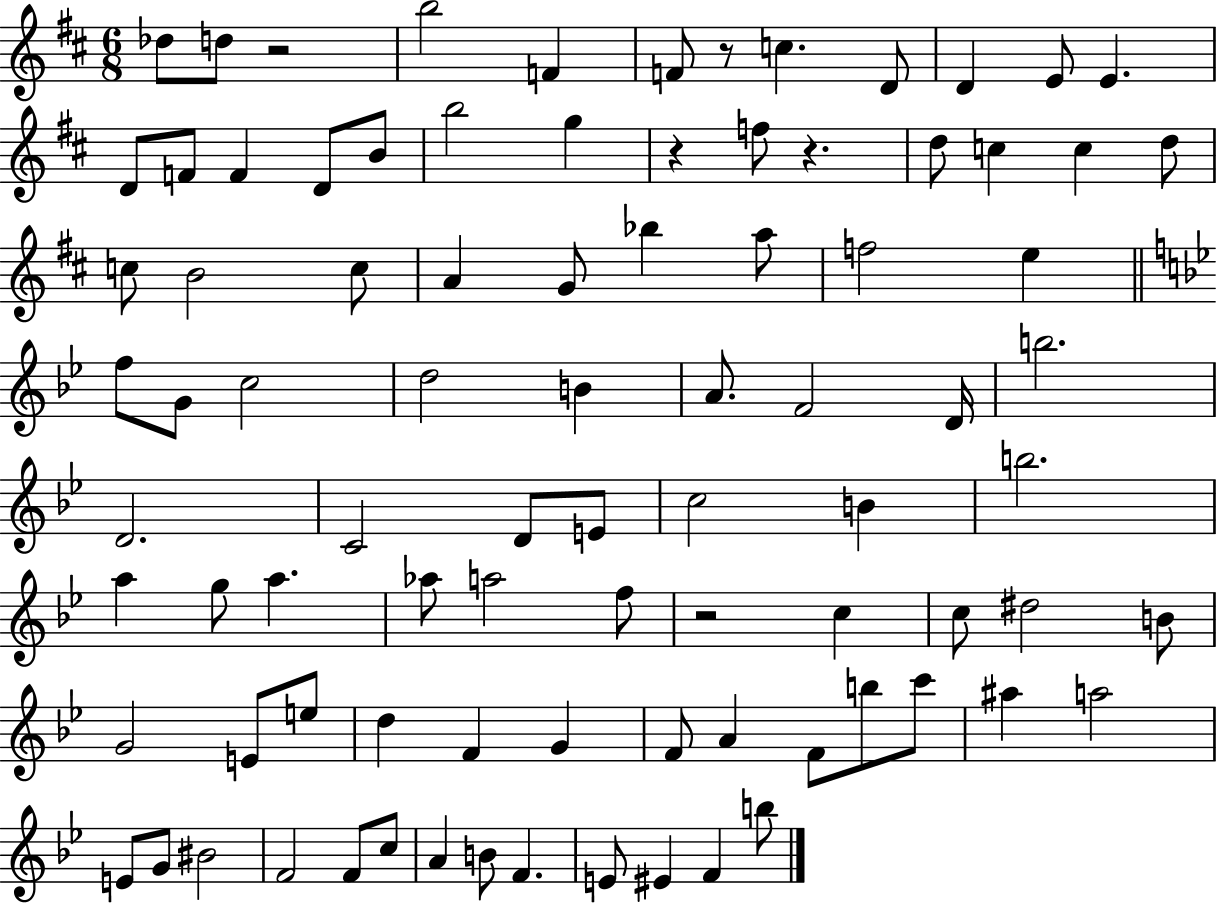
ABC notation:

X:1
T:
M:6/8
L:1/8
K:D
_d =d z4 | b4 =F2 | =F z =c3 D | D2 E E3 |
D =F =F2 D B | b4 g2 | z2 =f z3 | d =c2 =c2 d |
=c B4 =c | A2 G _b2 a | =f4 e2 ||
K:Bb
f G c4 | d4 =B2 | A3/2 F4 D/2 | =b6 |
D6 | C4 D =E | c4 =B2 | =b6 |
a2 g a3 | _a =a4 f | z4 c2 | c ^d4 =B |
G4 =E =e | d2 F2 G2 | F A2 F =b c' | ^a2 =a4 |
=E G ^B4 | F4 F c | A2 =B F3 | =E ^E2 F2 =b |]